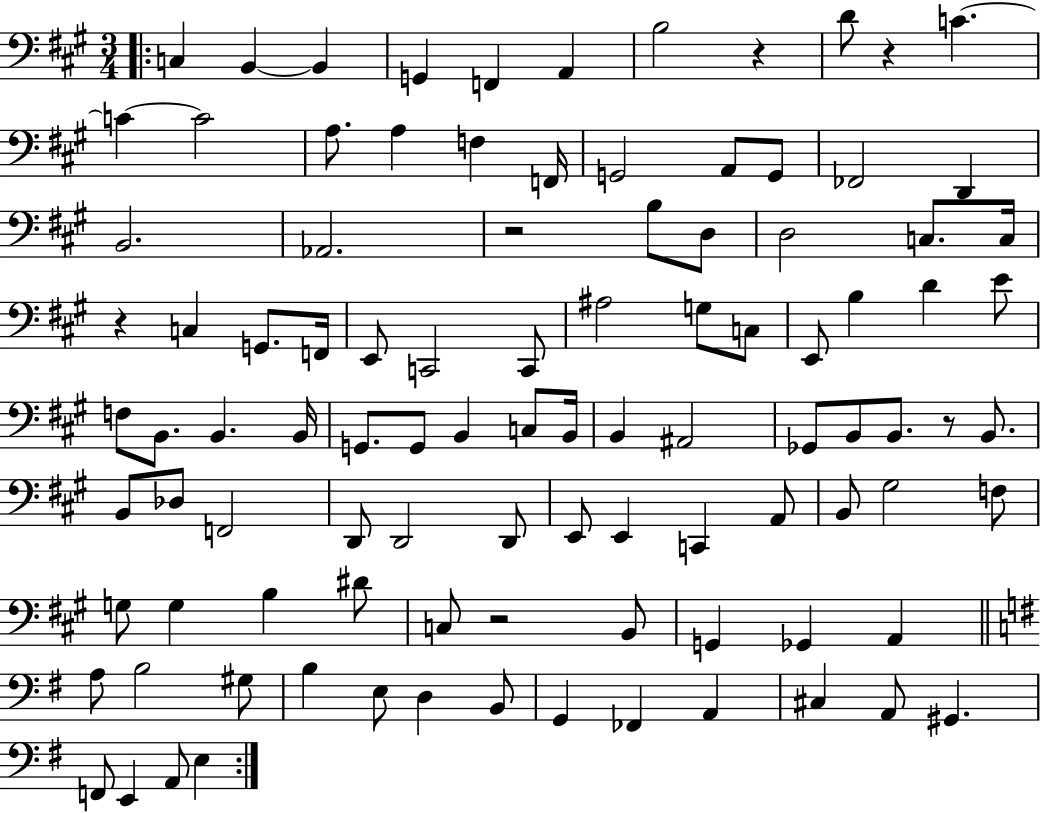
{
  \clef bass
  \numericTimeSignature
  \time 3/4
  \key a \major
  \repeat volta 2 { \bar ".|:" c4 b,4~ b,4 | g,4 f,4 a,4 | b2 r4 | d'8 r4 c'4.~ | \break c'4~ c'2 | a8. a4 f4 f,16 | g,2 a,8 g,8 | fes,2 d,4 | \break b,2. | aes,2. | r2 b8 d8 | d2 c8. c16 | \break r4 c4 g,8. f,16 | e,8 c,2 c,8 | ais2 g8 c8 | e,8 b4 d'4 e'8 | \break f8 b,8. b,4. b,16 | g,8. g,8 b,4 c8 b,16 | b,4 ais,2 | ges,8 b,8 b,8. r8 b,8. | \break b,8 des8 f,2 | d,8 d,2 d,8 | e,8 e,4 c,4 a,8 | b,8 gis2 f8 | \break g8 g4 b4 dis'8 | c8 r2 b,8 | g,4 ges,4 a,4 | \bar "||" \break \key g \major a8 b2 gis8 | b4 e8 d4 b,8 | g,4 fes,4 a,4 | cis4 a,8 gis,4. | \break f,8 e,4 a,8 e4 | }
}